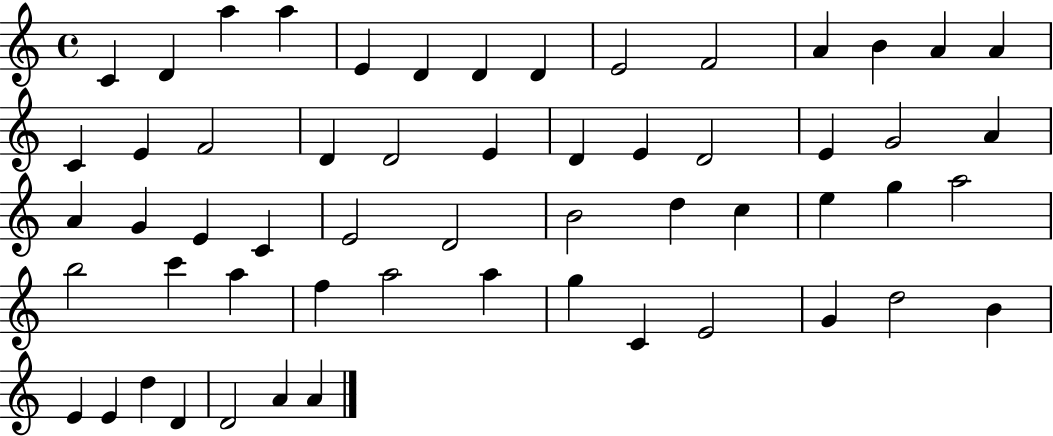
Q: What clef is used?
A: treble